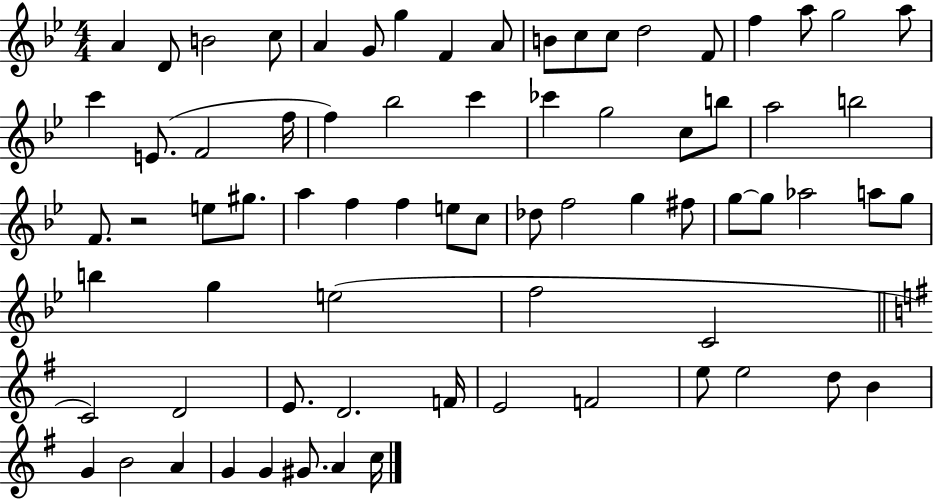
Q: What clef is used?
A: treble